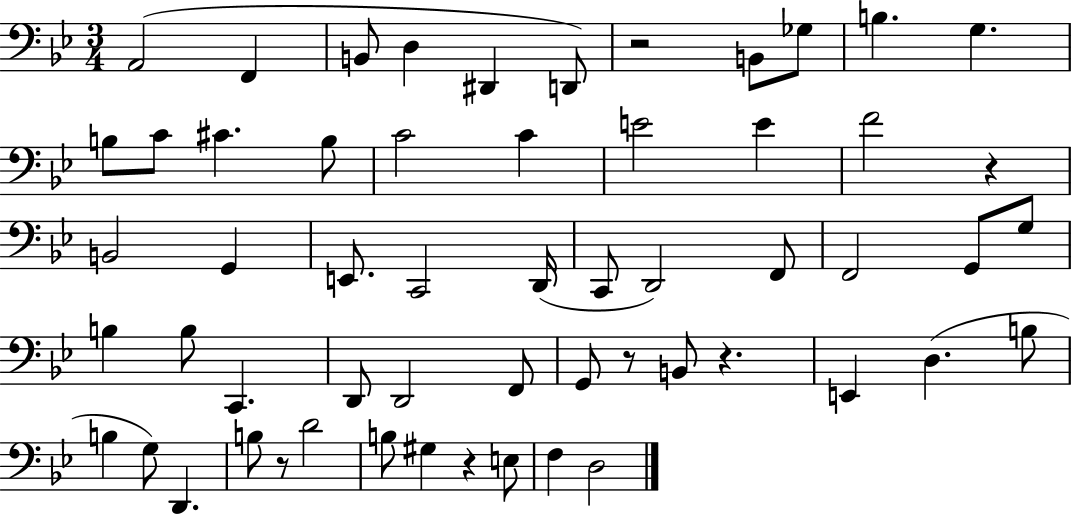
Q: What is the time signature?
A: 3/4